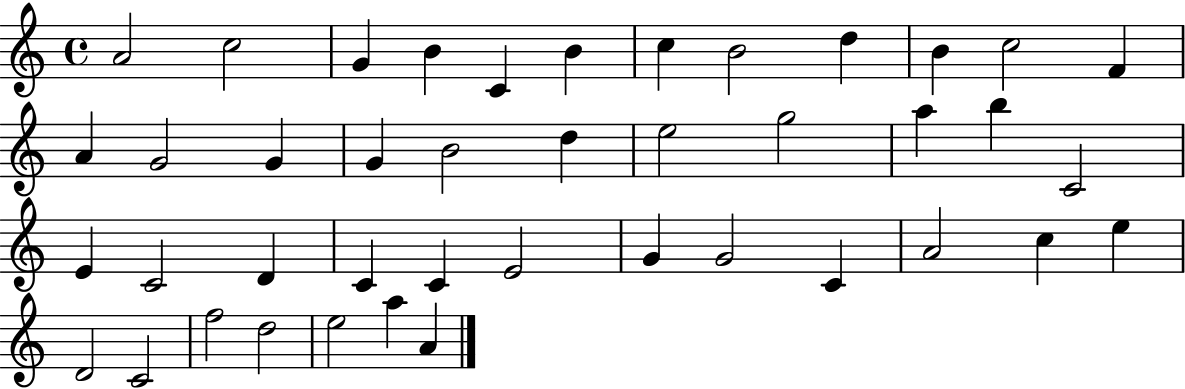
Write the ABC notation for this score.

X:1
T:
M:C
L:1/8
K:C
A4 c4 | G2 B2 C2 B2 | c2 B4 d2 | B2 c4 F2 |
A2 G4 G2 | G2 B4 d2 | e4 g4 | a2 b2 C4 |
E2 C4 D2 | C2 C2 E4 | G2 G4 C2 | A4 c2 e2 |
D4 C4 | f4 d4 | e4 a2 A2 |]